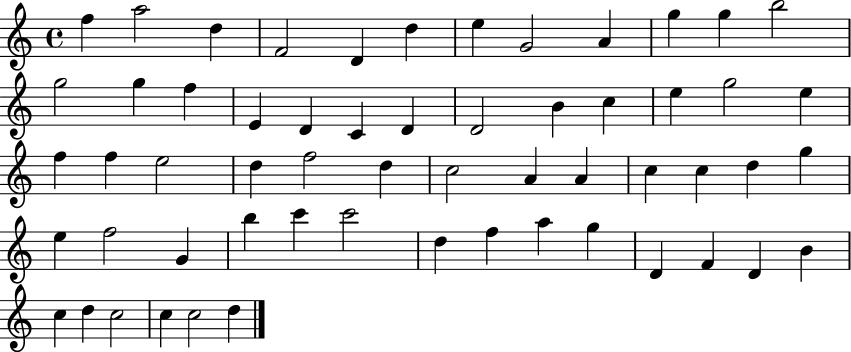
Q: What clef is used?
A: treble